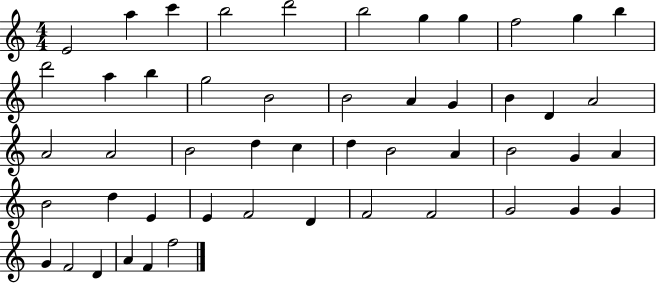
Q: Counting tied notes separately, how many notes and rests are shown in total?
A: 50